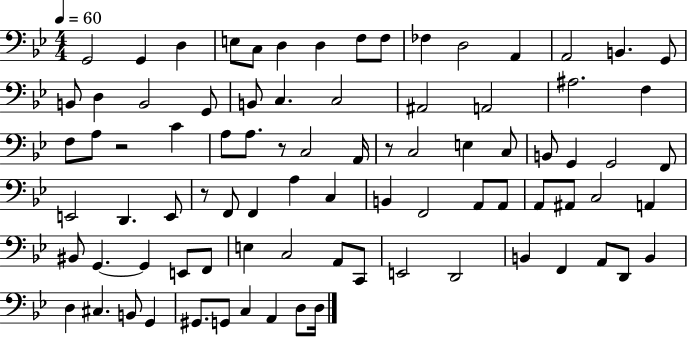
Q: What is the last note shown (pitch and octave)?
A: D3